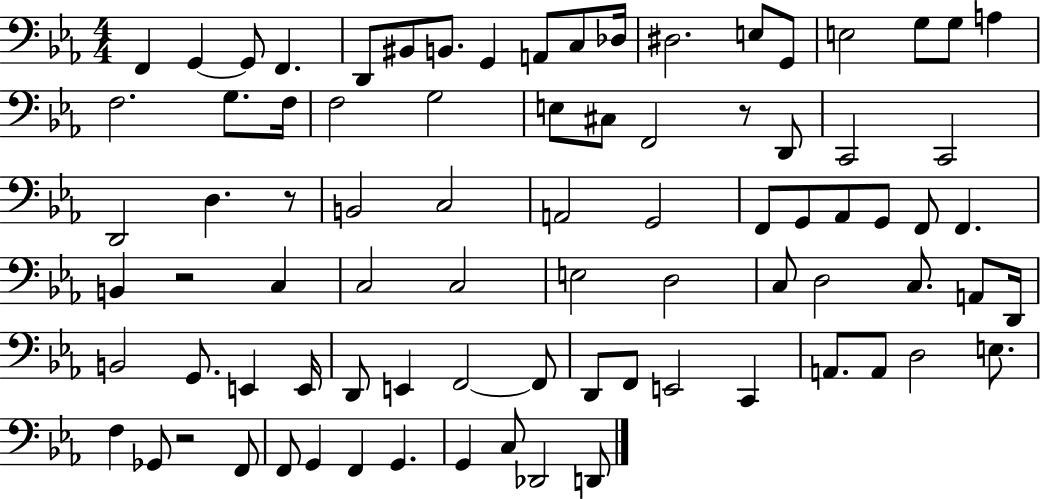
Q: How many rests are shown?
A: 4